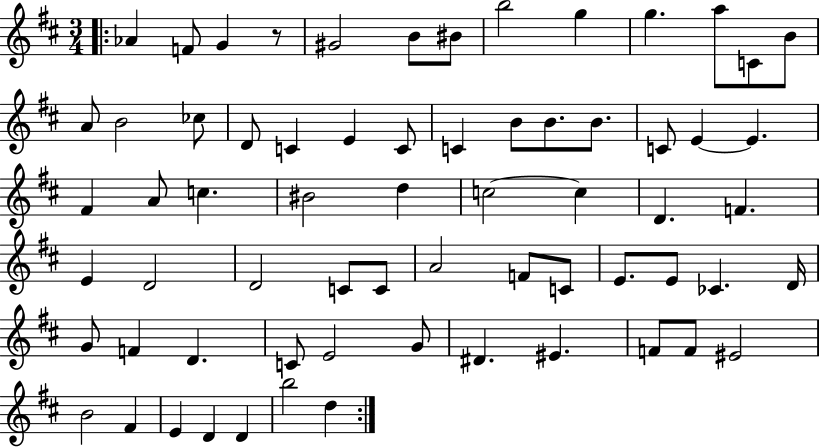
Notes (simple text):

Ab4/q F4/e G4/q R/e G#4/h B4/e B#4/e B5/h G5/q G5/q. A5/e C4/e B4/e A4/e B4/h Cb5/e D4/e C4/q E4/q C4/e C4/q B4/e B4/e. B4/e. C4/e E4/q E4/q. F#4/q A4/e C5/q. B#4/h D5/q C5/h C5/q D4/q. F4/q. E4/q D4/h D4/h C4/e C4/e A4/h F4/e C4/e E4/e. E4/e Cb4/q. D4/s G4/e F4/q D4/q. C4/e E4/h G4/e D#4/q. E#4/q. F4/e F4/e E#4/h B4/h F#4/q E4/q D4/q D4/q B5/h D5/q